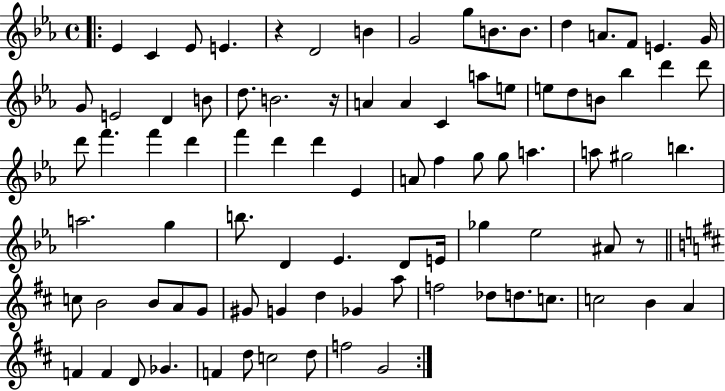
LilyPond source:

{
  \clef treble
  \time 4/4
  \defaultTimeSignature
  \key ees \major
  \repeat volta 2 { \bar ".|:" ees'4 c'4 ees'8 e'4. | r4 d'2 b'4 | g'2 g''8 b'8. b'8. | d''4 a'8. f'8 e'4. g'16 | \break g'8 e'2 d'4 b'8 | d''8. b'2. r16 | a'4 a'4 c'4 a''8 e''8 | e''8 d''8 b'8 bes''4 d'''4 d'''8 | \break d'''8 f'''4. f'''4 d'''4 | f'''4 d'''4 d'''4 ees'4 | a'8 f''4 g''8 g''8 a''4. | a''8 gis''2 b''4. | \break a''2. g''4 | b''8. d'4 ees'4. d'8 e'16 | ges''4 ees''2 ais'8 r8 | \bar "||" \break \key d \major c''8 b'2 b'8 a'8 g'8 | gis'8 g'4 d''4 ges'4 a''8 | f''2 des''8 d''8. c''8. | c''2 b'4 a'4 | \break f'4 f'4 d'8 ges'4. | f'4 d''8 c''2 d''8 | f''2 g'2 | }
}